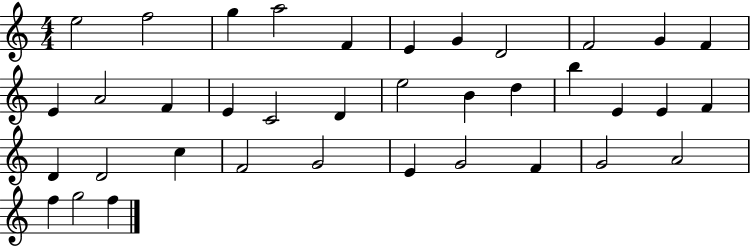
X:1
T:
M:4/4
L:1/8
K:C
e4 f4 | g2 a4 F2 | E2 G2 D4 | F4 G2 F2 |
E2 A4 F2 | E2 C4 D2 | e4 B2 d2 | b2 E2 E2 F2 |
D2 D4 c2 | F4 G4 | E2 G4 F2 | G4 A4 |
f2 g4 f2 |]